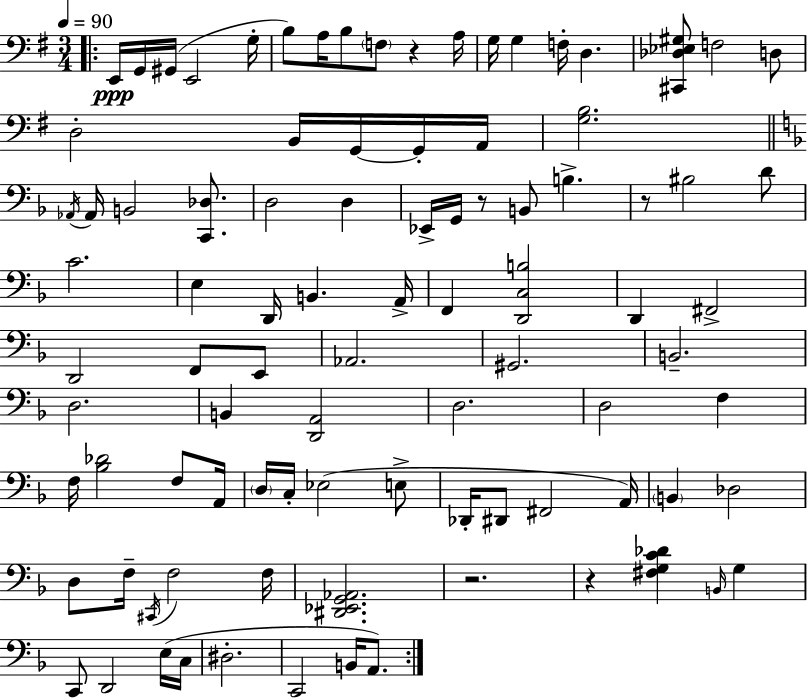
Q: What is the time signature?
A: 3/4